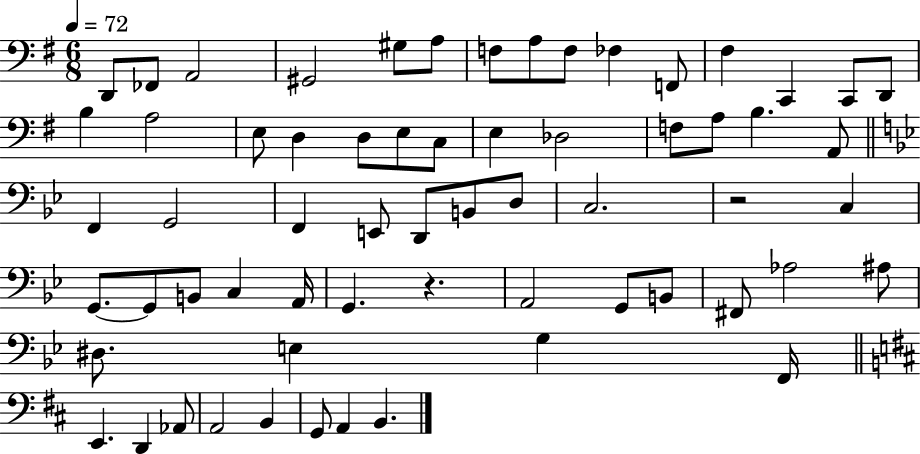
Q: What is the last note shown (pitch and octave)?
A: B2